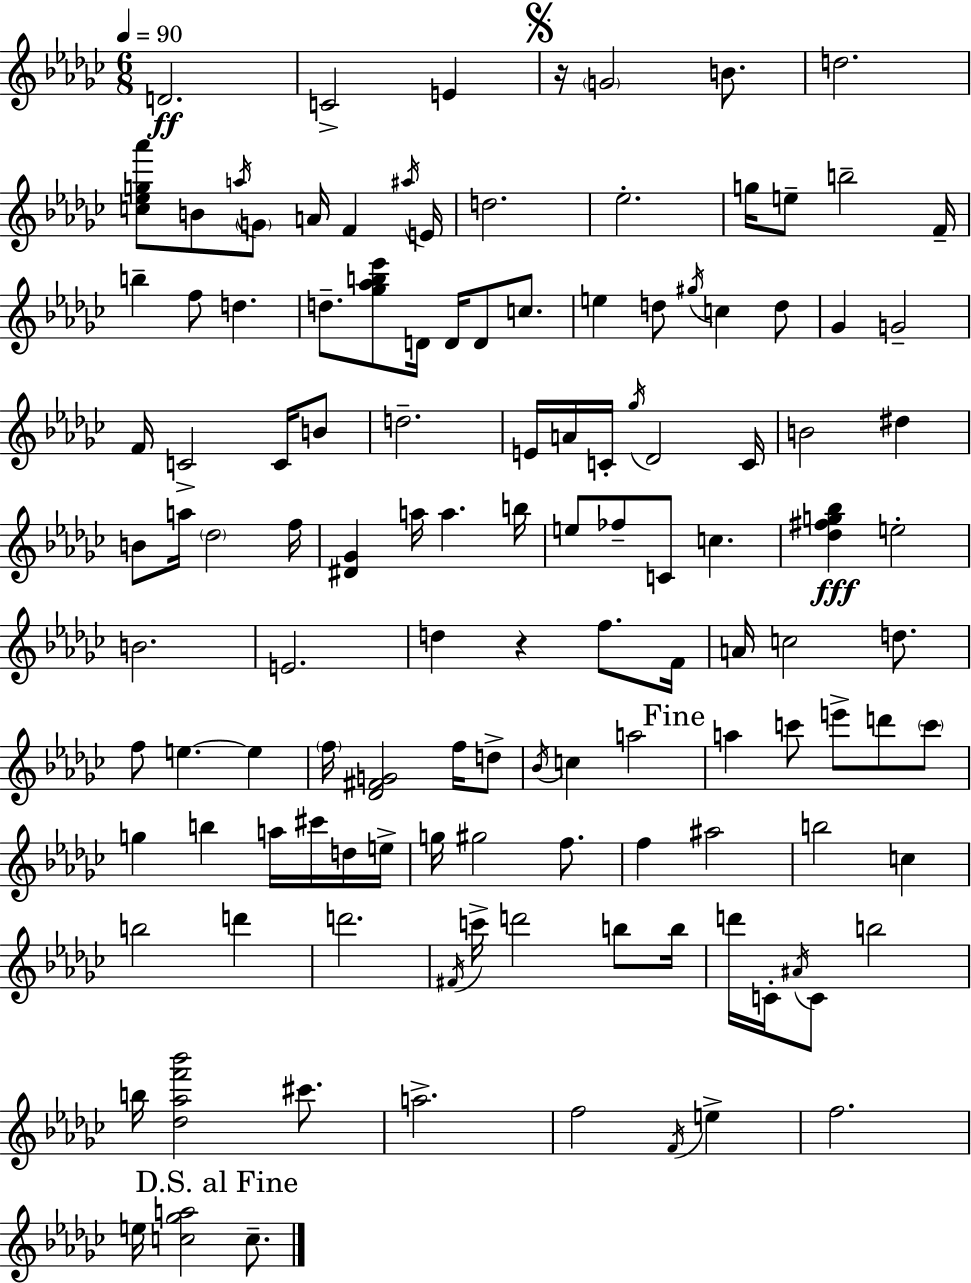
X:1
T:
M:6/8
L:1/8
Q:1/4=90
K:Ebm
!ff!=D6 | !accent!=C4 =E2 !segno!| z/2 =G4 =B3/2 | =d6 |
[=ce=ga'] =B {/=a/2} =G =A/2 F2 {/^a/2} =E/2 | =d6 | .e6 | =g/2 !tenuto!=e !tenuto!=b4 !tenuto!F/2 |
!tenuto!=b2 f =d3 | !tenuto!=d3/2 [ga=be'] =D/2 =D/2 =D =c3/2 | =e2 =d {/^g/2} =c2 =d | G2 !tenuto!=G4 |
F/2 !accent!=C4 =C/2 =B | !tenuto!=d6 | =E/2 =A/2 .=C/2 {/g/2} D4 =C/2 | =B4 ^d2 |
=B =a/2 d4 f/2 | [^DG]2 =a/2 =a3 =b/2 | =e !tenuto!_f =C =c3 | !fff![d^f=gb]2 .=e4 |
=B6 | =E6 | =d2 z2 f3/2 F/2 | =A/2 =c4 =d3/2 |
f =e3- =e2 | f/2 [D^F=G]4 =f/2 !accent!=d | {/B/2} =c2 =a4 "^Fine"| =a2 =c' !accent!=e' =d' =c' |
=g2 =b2 =a/2 ^c'/2 =d/2 !accent!=e/2 | =g/2 ^g4 f3/2 | f2 ^a4 | =b4 =c2 |
=b4 =d'2 | =d'6 | {/^F/2} !accent!=c'/2 =d'4 =b =b/2 | =d'/2 .=C/2 {/^A/2} =C =b4 |
=b/2 [daf'_b']4 ^c'3/2 | !accent!=a6 | f4 {/F/2} !accent!=e2 | f6 |
=e/2 [=cg=a]4 !tenuto!=c3/2 "^D.S. al Fine"|]